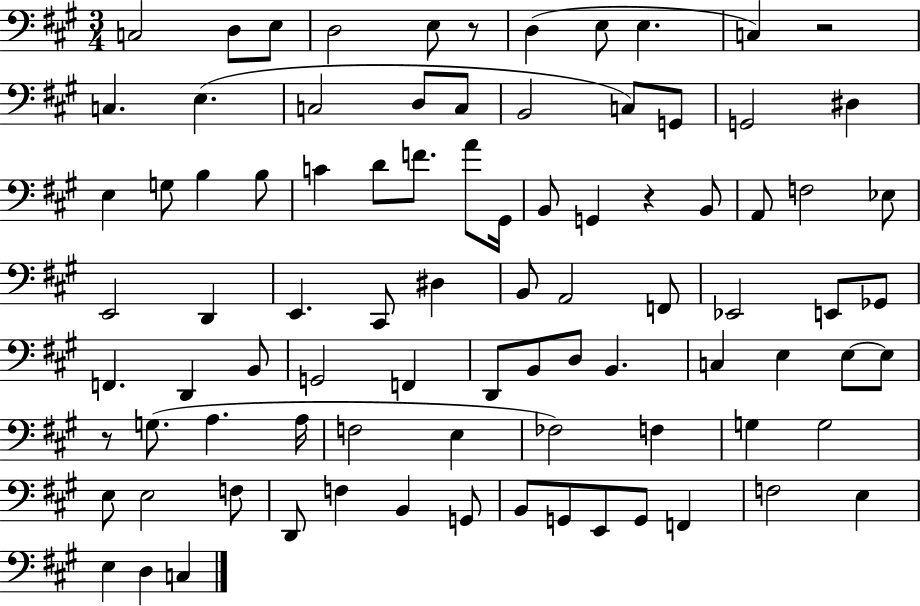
X:1
T:
M:3/4
L:1/8
K:A clef=bass
=C,4 D, E, | D,4 E, z | (D,2 E, E,3 | =C,2) z4 |
=C,3 (E,3 | =C,4 D, =C, | B,,4 =C,) =G,, | =G,,4 ^D,2 |
E,2 =G, B,2 B, | =C2 D =F3/2 A G,,/2 | B,, =G,,2 z2 B,, | A,, =F,4 _E, |
E,,4 D,,2 | E,,3 C,, ^D,2 | B,, A,,4 =F,, | _E,,4 =E,, _G,, |
=F,,3 D,,2 B,, | =G,,4 =F,,2 | D,, B,, D, B,,3 | =C,2 E,2 E,- E, |
z (=G,3/2 A,3 A,/2 | =F,4 E,2 | _F,4) =F,2 | =G,2 =G,4 |
E, E,4 =F, | D,, =F,2 B,,2 =G,, | B,, =G,, E,, =G,, =F,,2 | =F,4 E,2 |
E,2 D,2 =C,2 |]